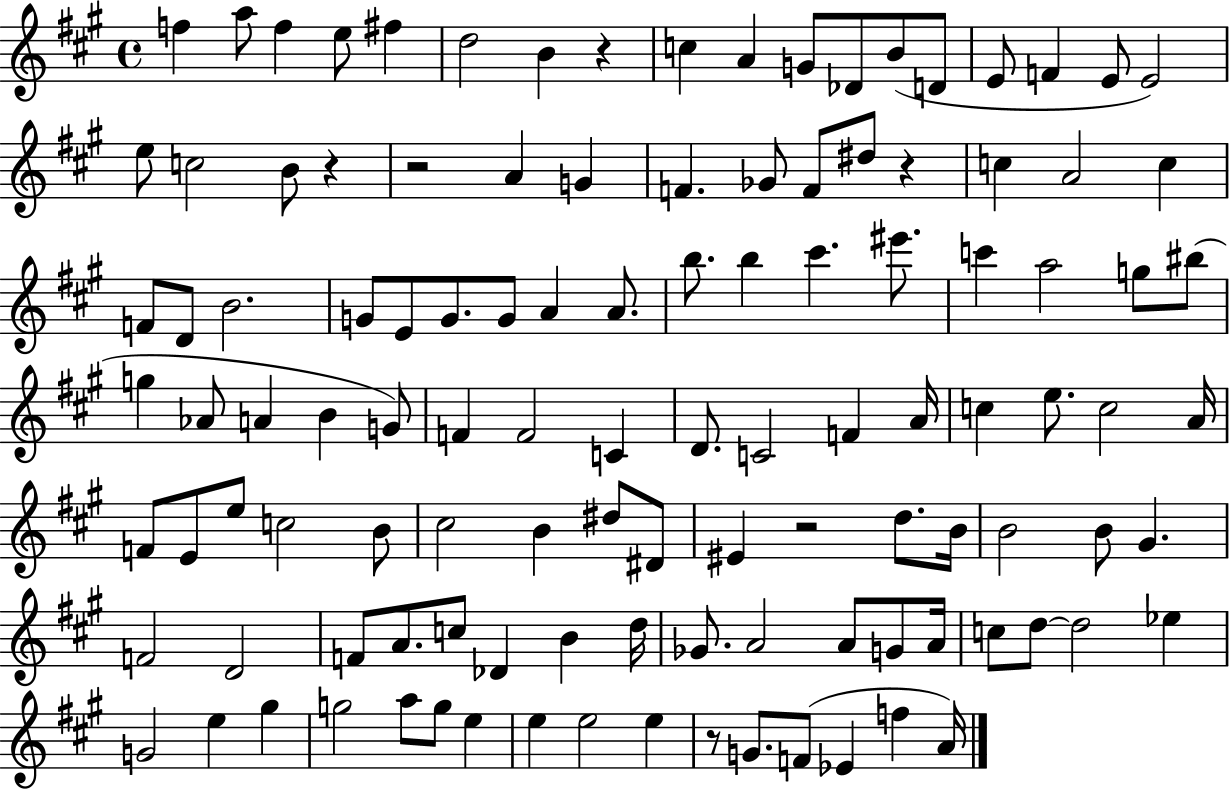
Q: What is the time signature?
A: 4/4